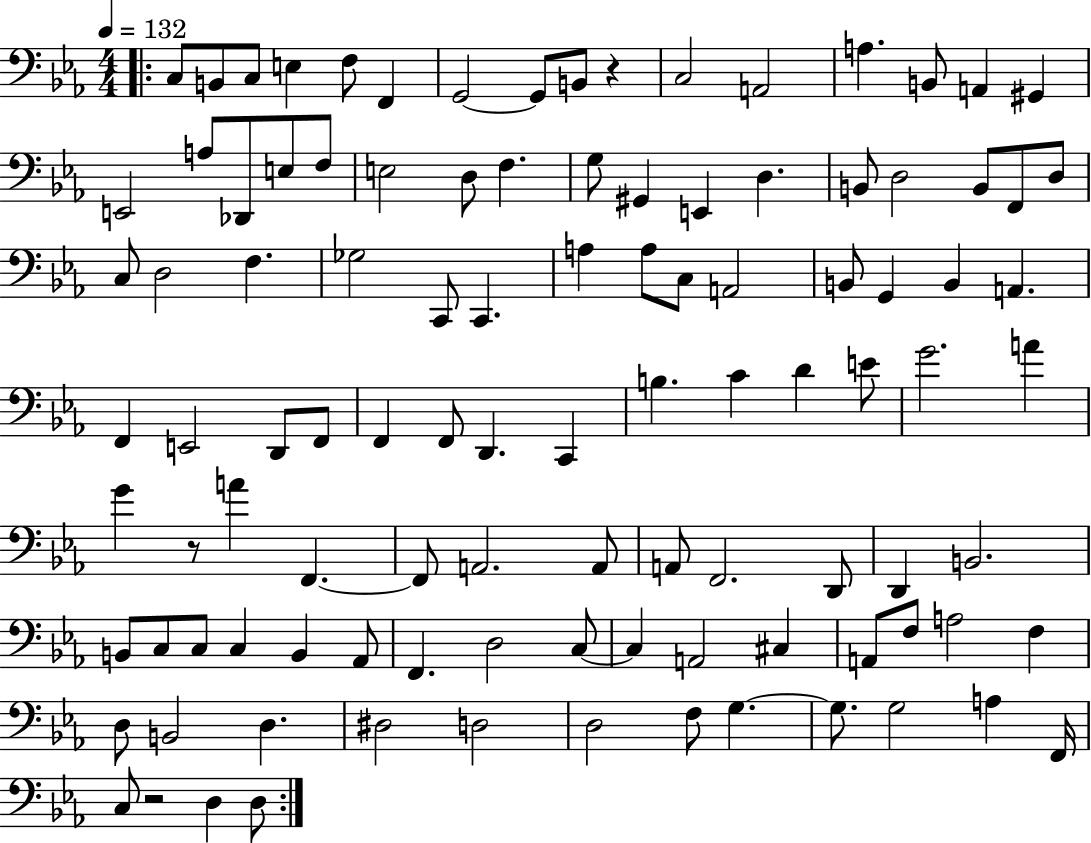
{
  \clef bass
  \numericTimeSignature
  \time 4/4
  \key ees \major
  \tempo 4 = 132
  \repeat volta 2 { \bar ".|:" c8 b,8 c8 e4 f8 f,4 | g,2~ g,8 b,8 r4 | c2 a,2 | a4. b,8 a,4 gis,4 | \break e,2 a8 des,8 e8 f8 | e2 d8 f4. | g8 gis,4 e,4 d4. | b,8 d2 b,8 f,8 d8 | \break c8 d2 f4. | ges2 c,8 c,4. | a4 a8 c8 a,2 | b,8 g,4 b,4 a,4. | \break f,4 e,2 d,8 f,8 | f,4 f,8 d,4. c,4 | b4. c'4 d'4 e'8 | g'2. a'4 | \break g'4 r8 a'4 f,4.~ | f,8 a,2. a,8 | a,8 f,2. d,8 | d,4 b,2. | \break b,8 c8 c8 c4 b,4 aes,8 | f,4. d2 c8~ | c4 a,2 cis4 | a,8 f8 a2 f4 | \break d8 b,2 d4. | dis2 d2 | d2 f8 g4.~ | g8. g2 a4 f,16 | \break c8 r2 d4 d8 | }
}